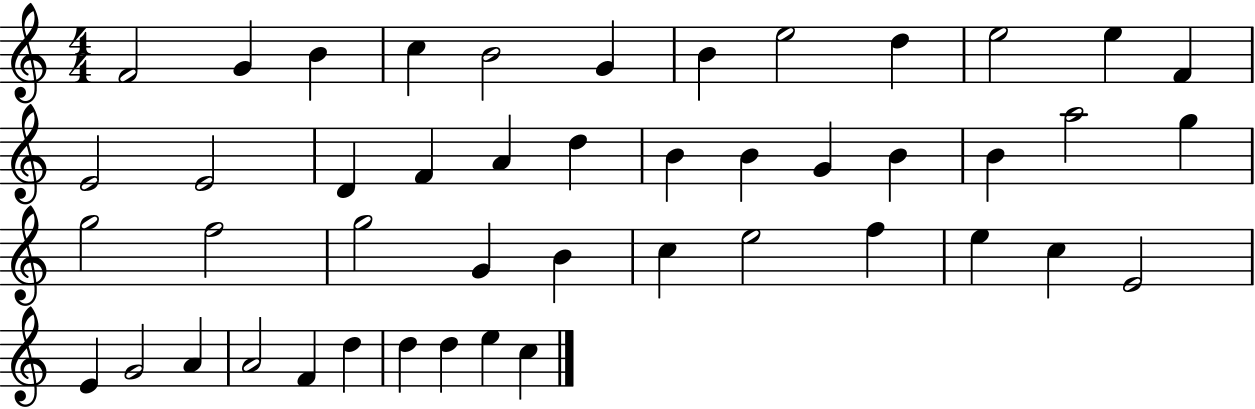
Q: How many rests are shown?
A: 0